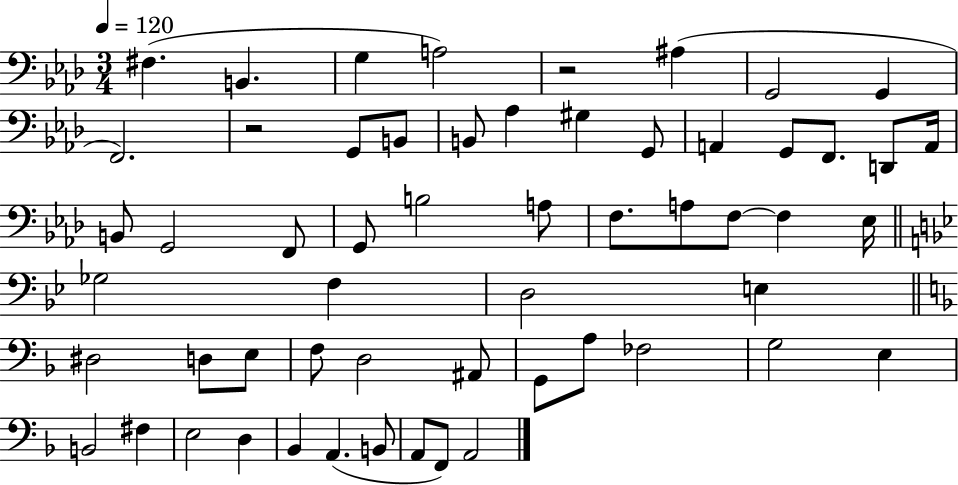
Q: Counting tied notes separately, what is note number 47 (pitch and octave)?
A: F#3